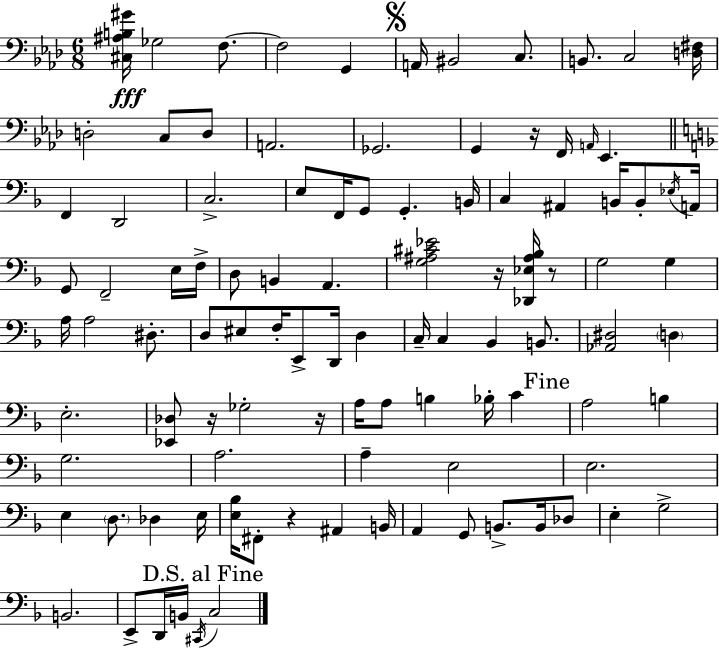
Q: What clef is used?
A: bass